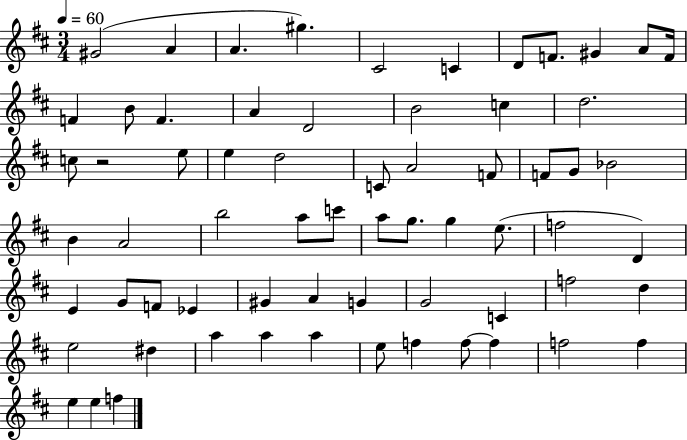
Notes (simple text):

G#4/h A4/q A4/q. G#5/q. C#4/h C4/q D4/e F4/e. G#4/q A4/e F4/s F4/q B4/e F4/q. A4/q D4/h B4/h C5/q D5/h. C5/e R/h E5/e E5/q D5/h C4/e A4/h F4/e F4/e G4/e Bb4/h B4/q A4/h B5/h A5/e C6/e A5/e G5/e. G5/q E5/e. F5/h D4/q E4/q G4/e F4/e Eb4/q G#4/q A4/q G4/q G4/h C4/q F5/h D5/q E5/h D#5/q A5/q A5/q A5/q E5/e F5/q F5/e F5/q F5/h F5/q E5/q E5/q F5/q